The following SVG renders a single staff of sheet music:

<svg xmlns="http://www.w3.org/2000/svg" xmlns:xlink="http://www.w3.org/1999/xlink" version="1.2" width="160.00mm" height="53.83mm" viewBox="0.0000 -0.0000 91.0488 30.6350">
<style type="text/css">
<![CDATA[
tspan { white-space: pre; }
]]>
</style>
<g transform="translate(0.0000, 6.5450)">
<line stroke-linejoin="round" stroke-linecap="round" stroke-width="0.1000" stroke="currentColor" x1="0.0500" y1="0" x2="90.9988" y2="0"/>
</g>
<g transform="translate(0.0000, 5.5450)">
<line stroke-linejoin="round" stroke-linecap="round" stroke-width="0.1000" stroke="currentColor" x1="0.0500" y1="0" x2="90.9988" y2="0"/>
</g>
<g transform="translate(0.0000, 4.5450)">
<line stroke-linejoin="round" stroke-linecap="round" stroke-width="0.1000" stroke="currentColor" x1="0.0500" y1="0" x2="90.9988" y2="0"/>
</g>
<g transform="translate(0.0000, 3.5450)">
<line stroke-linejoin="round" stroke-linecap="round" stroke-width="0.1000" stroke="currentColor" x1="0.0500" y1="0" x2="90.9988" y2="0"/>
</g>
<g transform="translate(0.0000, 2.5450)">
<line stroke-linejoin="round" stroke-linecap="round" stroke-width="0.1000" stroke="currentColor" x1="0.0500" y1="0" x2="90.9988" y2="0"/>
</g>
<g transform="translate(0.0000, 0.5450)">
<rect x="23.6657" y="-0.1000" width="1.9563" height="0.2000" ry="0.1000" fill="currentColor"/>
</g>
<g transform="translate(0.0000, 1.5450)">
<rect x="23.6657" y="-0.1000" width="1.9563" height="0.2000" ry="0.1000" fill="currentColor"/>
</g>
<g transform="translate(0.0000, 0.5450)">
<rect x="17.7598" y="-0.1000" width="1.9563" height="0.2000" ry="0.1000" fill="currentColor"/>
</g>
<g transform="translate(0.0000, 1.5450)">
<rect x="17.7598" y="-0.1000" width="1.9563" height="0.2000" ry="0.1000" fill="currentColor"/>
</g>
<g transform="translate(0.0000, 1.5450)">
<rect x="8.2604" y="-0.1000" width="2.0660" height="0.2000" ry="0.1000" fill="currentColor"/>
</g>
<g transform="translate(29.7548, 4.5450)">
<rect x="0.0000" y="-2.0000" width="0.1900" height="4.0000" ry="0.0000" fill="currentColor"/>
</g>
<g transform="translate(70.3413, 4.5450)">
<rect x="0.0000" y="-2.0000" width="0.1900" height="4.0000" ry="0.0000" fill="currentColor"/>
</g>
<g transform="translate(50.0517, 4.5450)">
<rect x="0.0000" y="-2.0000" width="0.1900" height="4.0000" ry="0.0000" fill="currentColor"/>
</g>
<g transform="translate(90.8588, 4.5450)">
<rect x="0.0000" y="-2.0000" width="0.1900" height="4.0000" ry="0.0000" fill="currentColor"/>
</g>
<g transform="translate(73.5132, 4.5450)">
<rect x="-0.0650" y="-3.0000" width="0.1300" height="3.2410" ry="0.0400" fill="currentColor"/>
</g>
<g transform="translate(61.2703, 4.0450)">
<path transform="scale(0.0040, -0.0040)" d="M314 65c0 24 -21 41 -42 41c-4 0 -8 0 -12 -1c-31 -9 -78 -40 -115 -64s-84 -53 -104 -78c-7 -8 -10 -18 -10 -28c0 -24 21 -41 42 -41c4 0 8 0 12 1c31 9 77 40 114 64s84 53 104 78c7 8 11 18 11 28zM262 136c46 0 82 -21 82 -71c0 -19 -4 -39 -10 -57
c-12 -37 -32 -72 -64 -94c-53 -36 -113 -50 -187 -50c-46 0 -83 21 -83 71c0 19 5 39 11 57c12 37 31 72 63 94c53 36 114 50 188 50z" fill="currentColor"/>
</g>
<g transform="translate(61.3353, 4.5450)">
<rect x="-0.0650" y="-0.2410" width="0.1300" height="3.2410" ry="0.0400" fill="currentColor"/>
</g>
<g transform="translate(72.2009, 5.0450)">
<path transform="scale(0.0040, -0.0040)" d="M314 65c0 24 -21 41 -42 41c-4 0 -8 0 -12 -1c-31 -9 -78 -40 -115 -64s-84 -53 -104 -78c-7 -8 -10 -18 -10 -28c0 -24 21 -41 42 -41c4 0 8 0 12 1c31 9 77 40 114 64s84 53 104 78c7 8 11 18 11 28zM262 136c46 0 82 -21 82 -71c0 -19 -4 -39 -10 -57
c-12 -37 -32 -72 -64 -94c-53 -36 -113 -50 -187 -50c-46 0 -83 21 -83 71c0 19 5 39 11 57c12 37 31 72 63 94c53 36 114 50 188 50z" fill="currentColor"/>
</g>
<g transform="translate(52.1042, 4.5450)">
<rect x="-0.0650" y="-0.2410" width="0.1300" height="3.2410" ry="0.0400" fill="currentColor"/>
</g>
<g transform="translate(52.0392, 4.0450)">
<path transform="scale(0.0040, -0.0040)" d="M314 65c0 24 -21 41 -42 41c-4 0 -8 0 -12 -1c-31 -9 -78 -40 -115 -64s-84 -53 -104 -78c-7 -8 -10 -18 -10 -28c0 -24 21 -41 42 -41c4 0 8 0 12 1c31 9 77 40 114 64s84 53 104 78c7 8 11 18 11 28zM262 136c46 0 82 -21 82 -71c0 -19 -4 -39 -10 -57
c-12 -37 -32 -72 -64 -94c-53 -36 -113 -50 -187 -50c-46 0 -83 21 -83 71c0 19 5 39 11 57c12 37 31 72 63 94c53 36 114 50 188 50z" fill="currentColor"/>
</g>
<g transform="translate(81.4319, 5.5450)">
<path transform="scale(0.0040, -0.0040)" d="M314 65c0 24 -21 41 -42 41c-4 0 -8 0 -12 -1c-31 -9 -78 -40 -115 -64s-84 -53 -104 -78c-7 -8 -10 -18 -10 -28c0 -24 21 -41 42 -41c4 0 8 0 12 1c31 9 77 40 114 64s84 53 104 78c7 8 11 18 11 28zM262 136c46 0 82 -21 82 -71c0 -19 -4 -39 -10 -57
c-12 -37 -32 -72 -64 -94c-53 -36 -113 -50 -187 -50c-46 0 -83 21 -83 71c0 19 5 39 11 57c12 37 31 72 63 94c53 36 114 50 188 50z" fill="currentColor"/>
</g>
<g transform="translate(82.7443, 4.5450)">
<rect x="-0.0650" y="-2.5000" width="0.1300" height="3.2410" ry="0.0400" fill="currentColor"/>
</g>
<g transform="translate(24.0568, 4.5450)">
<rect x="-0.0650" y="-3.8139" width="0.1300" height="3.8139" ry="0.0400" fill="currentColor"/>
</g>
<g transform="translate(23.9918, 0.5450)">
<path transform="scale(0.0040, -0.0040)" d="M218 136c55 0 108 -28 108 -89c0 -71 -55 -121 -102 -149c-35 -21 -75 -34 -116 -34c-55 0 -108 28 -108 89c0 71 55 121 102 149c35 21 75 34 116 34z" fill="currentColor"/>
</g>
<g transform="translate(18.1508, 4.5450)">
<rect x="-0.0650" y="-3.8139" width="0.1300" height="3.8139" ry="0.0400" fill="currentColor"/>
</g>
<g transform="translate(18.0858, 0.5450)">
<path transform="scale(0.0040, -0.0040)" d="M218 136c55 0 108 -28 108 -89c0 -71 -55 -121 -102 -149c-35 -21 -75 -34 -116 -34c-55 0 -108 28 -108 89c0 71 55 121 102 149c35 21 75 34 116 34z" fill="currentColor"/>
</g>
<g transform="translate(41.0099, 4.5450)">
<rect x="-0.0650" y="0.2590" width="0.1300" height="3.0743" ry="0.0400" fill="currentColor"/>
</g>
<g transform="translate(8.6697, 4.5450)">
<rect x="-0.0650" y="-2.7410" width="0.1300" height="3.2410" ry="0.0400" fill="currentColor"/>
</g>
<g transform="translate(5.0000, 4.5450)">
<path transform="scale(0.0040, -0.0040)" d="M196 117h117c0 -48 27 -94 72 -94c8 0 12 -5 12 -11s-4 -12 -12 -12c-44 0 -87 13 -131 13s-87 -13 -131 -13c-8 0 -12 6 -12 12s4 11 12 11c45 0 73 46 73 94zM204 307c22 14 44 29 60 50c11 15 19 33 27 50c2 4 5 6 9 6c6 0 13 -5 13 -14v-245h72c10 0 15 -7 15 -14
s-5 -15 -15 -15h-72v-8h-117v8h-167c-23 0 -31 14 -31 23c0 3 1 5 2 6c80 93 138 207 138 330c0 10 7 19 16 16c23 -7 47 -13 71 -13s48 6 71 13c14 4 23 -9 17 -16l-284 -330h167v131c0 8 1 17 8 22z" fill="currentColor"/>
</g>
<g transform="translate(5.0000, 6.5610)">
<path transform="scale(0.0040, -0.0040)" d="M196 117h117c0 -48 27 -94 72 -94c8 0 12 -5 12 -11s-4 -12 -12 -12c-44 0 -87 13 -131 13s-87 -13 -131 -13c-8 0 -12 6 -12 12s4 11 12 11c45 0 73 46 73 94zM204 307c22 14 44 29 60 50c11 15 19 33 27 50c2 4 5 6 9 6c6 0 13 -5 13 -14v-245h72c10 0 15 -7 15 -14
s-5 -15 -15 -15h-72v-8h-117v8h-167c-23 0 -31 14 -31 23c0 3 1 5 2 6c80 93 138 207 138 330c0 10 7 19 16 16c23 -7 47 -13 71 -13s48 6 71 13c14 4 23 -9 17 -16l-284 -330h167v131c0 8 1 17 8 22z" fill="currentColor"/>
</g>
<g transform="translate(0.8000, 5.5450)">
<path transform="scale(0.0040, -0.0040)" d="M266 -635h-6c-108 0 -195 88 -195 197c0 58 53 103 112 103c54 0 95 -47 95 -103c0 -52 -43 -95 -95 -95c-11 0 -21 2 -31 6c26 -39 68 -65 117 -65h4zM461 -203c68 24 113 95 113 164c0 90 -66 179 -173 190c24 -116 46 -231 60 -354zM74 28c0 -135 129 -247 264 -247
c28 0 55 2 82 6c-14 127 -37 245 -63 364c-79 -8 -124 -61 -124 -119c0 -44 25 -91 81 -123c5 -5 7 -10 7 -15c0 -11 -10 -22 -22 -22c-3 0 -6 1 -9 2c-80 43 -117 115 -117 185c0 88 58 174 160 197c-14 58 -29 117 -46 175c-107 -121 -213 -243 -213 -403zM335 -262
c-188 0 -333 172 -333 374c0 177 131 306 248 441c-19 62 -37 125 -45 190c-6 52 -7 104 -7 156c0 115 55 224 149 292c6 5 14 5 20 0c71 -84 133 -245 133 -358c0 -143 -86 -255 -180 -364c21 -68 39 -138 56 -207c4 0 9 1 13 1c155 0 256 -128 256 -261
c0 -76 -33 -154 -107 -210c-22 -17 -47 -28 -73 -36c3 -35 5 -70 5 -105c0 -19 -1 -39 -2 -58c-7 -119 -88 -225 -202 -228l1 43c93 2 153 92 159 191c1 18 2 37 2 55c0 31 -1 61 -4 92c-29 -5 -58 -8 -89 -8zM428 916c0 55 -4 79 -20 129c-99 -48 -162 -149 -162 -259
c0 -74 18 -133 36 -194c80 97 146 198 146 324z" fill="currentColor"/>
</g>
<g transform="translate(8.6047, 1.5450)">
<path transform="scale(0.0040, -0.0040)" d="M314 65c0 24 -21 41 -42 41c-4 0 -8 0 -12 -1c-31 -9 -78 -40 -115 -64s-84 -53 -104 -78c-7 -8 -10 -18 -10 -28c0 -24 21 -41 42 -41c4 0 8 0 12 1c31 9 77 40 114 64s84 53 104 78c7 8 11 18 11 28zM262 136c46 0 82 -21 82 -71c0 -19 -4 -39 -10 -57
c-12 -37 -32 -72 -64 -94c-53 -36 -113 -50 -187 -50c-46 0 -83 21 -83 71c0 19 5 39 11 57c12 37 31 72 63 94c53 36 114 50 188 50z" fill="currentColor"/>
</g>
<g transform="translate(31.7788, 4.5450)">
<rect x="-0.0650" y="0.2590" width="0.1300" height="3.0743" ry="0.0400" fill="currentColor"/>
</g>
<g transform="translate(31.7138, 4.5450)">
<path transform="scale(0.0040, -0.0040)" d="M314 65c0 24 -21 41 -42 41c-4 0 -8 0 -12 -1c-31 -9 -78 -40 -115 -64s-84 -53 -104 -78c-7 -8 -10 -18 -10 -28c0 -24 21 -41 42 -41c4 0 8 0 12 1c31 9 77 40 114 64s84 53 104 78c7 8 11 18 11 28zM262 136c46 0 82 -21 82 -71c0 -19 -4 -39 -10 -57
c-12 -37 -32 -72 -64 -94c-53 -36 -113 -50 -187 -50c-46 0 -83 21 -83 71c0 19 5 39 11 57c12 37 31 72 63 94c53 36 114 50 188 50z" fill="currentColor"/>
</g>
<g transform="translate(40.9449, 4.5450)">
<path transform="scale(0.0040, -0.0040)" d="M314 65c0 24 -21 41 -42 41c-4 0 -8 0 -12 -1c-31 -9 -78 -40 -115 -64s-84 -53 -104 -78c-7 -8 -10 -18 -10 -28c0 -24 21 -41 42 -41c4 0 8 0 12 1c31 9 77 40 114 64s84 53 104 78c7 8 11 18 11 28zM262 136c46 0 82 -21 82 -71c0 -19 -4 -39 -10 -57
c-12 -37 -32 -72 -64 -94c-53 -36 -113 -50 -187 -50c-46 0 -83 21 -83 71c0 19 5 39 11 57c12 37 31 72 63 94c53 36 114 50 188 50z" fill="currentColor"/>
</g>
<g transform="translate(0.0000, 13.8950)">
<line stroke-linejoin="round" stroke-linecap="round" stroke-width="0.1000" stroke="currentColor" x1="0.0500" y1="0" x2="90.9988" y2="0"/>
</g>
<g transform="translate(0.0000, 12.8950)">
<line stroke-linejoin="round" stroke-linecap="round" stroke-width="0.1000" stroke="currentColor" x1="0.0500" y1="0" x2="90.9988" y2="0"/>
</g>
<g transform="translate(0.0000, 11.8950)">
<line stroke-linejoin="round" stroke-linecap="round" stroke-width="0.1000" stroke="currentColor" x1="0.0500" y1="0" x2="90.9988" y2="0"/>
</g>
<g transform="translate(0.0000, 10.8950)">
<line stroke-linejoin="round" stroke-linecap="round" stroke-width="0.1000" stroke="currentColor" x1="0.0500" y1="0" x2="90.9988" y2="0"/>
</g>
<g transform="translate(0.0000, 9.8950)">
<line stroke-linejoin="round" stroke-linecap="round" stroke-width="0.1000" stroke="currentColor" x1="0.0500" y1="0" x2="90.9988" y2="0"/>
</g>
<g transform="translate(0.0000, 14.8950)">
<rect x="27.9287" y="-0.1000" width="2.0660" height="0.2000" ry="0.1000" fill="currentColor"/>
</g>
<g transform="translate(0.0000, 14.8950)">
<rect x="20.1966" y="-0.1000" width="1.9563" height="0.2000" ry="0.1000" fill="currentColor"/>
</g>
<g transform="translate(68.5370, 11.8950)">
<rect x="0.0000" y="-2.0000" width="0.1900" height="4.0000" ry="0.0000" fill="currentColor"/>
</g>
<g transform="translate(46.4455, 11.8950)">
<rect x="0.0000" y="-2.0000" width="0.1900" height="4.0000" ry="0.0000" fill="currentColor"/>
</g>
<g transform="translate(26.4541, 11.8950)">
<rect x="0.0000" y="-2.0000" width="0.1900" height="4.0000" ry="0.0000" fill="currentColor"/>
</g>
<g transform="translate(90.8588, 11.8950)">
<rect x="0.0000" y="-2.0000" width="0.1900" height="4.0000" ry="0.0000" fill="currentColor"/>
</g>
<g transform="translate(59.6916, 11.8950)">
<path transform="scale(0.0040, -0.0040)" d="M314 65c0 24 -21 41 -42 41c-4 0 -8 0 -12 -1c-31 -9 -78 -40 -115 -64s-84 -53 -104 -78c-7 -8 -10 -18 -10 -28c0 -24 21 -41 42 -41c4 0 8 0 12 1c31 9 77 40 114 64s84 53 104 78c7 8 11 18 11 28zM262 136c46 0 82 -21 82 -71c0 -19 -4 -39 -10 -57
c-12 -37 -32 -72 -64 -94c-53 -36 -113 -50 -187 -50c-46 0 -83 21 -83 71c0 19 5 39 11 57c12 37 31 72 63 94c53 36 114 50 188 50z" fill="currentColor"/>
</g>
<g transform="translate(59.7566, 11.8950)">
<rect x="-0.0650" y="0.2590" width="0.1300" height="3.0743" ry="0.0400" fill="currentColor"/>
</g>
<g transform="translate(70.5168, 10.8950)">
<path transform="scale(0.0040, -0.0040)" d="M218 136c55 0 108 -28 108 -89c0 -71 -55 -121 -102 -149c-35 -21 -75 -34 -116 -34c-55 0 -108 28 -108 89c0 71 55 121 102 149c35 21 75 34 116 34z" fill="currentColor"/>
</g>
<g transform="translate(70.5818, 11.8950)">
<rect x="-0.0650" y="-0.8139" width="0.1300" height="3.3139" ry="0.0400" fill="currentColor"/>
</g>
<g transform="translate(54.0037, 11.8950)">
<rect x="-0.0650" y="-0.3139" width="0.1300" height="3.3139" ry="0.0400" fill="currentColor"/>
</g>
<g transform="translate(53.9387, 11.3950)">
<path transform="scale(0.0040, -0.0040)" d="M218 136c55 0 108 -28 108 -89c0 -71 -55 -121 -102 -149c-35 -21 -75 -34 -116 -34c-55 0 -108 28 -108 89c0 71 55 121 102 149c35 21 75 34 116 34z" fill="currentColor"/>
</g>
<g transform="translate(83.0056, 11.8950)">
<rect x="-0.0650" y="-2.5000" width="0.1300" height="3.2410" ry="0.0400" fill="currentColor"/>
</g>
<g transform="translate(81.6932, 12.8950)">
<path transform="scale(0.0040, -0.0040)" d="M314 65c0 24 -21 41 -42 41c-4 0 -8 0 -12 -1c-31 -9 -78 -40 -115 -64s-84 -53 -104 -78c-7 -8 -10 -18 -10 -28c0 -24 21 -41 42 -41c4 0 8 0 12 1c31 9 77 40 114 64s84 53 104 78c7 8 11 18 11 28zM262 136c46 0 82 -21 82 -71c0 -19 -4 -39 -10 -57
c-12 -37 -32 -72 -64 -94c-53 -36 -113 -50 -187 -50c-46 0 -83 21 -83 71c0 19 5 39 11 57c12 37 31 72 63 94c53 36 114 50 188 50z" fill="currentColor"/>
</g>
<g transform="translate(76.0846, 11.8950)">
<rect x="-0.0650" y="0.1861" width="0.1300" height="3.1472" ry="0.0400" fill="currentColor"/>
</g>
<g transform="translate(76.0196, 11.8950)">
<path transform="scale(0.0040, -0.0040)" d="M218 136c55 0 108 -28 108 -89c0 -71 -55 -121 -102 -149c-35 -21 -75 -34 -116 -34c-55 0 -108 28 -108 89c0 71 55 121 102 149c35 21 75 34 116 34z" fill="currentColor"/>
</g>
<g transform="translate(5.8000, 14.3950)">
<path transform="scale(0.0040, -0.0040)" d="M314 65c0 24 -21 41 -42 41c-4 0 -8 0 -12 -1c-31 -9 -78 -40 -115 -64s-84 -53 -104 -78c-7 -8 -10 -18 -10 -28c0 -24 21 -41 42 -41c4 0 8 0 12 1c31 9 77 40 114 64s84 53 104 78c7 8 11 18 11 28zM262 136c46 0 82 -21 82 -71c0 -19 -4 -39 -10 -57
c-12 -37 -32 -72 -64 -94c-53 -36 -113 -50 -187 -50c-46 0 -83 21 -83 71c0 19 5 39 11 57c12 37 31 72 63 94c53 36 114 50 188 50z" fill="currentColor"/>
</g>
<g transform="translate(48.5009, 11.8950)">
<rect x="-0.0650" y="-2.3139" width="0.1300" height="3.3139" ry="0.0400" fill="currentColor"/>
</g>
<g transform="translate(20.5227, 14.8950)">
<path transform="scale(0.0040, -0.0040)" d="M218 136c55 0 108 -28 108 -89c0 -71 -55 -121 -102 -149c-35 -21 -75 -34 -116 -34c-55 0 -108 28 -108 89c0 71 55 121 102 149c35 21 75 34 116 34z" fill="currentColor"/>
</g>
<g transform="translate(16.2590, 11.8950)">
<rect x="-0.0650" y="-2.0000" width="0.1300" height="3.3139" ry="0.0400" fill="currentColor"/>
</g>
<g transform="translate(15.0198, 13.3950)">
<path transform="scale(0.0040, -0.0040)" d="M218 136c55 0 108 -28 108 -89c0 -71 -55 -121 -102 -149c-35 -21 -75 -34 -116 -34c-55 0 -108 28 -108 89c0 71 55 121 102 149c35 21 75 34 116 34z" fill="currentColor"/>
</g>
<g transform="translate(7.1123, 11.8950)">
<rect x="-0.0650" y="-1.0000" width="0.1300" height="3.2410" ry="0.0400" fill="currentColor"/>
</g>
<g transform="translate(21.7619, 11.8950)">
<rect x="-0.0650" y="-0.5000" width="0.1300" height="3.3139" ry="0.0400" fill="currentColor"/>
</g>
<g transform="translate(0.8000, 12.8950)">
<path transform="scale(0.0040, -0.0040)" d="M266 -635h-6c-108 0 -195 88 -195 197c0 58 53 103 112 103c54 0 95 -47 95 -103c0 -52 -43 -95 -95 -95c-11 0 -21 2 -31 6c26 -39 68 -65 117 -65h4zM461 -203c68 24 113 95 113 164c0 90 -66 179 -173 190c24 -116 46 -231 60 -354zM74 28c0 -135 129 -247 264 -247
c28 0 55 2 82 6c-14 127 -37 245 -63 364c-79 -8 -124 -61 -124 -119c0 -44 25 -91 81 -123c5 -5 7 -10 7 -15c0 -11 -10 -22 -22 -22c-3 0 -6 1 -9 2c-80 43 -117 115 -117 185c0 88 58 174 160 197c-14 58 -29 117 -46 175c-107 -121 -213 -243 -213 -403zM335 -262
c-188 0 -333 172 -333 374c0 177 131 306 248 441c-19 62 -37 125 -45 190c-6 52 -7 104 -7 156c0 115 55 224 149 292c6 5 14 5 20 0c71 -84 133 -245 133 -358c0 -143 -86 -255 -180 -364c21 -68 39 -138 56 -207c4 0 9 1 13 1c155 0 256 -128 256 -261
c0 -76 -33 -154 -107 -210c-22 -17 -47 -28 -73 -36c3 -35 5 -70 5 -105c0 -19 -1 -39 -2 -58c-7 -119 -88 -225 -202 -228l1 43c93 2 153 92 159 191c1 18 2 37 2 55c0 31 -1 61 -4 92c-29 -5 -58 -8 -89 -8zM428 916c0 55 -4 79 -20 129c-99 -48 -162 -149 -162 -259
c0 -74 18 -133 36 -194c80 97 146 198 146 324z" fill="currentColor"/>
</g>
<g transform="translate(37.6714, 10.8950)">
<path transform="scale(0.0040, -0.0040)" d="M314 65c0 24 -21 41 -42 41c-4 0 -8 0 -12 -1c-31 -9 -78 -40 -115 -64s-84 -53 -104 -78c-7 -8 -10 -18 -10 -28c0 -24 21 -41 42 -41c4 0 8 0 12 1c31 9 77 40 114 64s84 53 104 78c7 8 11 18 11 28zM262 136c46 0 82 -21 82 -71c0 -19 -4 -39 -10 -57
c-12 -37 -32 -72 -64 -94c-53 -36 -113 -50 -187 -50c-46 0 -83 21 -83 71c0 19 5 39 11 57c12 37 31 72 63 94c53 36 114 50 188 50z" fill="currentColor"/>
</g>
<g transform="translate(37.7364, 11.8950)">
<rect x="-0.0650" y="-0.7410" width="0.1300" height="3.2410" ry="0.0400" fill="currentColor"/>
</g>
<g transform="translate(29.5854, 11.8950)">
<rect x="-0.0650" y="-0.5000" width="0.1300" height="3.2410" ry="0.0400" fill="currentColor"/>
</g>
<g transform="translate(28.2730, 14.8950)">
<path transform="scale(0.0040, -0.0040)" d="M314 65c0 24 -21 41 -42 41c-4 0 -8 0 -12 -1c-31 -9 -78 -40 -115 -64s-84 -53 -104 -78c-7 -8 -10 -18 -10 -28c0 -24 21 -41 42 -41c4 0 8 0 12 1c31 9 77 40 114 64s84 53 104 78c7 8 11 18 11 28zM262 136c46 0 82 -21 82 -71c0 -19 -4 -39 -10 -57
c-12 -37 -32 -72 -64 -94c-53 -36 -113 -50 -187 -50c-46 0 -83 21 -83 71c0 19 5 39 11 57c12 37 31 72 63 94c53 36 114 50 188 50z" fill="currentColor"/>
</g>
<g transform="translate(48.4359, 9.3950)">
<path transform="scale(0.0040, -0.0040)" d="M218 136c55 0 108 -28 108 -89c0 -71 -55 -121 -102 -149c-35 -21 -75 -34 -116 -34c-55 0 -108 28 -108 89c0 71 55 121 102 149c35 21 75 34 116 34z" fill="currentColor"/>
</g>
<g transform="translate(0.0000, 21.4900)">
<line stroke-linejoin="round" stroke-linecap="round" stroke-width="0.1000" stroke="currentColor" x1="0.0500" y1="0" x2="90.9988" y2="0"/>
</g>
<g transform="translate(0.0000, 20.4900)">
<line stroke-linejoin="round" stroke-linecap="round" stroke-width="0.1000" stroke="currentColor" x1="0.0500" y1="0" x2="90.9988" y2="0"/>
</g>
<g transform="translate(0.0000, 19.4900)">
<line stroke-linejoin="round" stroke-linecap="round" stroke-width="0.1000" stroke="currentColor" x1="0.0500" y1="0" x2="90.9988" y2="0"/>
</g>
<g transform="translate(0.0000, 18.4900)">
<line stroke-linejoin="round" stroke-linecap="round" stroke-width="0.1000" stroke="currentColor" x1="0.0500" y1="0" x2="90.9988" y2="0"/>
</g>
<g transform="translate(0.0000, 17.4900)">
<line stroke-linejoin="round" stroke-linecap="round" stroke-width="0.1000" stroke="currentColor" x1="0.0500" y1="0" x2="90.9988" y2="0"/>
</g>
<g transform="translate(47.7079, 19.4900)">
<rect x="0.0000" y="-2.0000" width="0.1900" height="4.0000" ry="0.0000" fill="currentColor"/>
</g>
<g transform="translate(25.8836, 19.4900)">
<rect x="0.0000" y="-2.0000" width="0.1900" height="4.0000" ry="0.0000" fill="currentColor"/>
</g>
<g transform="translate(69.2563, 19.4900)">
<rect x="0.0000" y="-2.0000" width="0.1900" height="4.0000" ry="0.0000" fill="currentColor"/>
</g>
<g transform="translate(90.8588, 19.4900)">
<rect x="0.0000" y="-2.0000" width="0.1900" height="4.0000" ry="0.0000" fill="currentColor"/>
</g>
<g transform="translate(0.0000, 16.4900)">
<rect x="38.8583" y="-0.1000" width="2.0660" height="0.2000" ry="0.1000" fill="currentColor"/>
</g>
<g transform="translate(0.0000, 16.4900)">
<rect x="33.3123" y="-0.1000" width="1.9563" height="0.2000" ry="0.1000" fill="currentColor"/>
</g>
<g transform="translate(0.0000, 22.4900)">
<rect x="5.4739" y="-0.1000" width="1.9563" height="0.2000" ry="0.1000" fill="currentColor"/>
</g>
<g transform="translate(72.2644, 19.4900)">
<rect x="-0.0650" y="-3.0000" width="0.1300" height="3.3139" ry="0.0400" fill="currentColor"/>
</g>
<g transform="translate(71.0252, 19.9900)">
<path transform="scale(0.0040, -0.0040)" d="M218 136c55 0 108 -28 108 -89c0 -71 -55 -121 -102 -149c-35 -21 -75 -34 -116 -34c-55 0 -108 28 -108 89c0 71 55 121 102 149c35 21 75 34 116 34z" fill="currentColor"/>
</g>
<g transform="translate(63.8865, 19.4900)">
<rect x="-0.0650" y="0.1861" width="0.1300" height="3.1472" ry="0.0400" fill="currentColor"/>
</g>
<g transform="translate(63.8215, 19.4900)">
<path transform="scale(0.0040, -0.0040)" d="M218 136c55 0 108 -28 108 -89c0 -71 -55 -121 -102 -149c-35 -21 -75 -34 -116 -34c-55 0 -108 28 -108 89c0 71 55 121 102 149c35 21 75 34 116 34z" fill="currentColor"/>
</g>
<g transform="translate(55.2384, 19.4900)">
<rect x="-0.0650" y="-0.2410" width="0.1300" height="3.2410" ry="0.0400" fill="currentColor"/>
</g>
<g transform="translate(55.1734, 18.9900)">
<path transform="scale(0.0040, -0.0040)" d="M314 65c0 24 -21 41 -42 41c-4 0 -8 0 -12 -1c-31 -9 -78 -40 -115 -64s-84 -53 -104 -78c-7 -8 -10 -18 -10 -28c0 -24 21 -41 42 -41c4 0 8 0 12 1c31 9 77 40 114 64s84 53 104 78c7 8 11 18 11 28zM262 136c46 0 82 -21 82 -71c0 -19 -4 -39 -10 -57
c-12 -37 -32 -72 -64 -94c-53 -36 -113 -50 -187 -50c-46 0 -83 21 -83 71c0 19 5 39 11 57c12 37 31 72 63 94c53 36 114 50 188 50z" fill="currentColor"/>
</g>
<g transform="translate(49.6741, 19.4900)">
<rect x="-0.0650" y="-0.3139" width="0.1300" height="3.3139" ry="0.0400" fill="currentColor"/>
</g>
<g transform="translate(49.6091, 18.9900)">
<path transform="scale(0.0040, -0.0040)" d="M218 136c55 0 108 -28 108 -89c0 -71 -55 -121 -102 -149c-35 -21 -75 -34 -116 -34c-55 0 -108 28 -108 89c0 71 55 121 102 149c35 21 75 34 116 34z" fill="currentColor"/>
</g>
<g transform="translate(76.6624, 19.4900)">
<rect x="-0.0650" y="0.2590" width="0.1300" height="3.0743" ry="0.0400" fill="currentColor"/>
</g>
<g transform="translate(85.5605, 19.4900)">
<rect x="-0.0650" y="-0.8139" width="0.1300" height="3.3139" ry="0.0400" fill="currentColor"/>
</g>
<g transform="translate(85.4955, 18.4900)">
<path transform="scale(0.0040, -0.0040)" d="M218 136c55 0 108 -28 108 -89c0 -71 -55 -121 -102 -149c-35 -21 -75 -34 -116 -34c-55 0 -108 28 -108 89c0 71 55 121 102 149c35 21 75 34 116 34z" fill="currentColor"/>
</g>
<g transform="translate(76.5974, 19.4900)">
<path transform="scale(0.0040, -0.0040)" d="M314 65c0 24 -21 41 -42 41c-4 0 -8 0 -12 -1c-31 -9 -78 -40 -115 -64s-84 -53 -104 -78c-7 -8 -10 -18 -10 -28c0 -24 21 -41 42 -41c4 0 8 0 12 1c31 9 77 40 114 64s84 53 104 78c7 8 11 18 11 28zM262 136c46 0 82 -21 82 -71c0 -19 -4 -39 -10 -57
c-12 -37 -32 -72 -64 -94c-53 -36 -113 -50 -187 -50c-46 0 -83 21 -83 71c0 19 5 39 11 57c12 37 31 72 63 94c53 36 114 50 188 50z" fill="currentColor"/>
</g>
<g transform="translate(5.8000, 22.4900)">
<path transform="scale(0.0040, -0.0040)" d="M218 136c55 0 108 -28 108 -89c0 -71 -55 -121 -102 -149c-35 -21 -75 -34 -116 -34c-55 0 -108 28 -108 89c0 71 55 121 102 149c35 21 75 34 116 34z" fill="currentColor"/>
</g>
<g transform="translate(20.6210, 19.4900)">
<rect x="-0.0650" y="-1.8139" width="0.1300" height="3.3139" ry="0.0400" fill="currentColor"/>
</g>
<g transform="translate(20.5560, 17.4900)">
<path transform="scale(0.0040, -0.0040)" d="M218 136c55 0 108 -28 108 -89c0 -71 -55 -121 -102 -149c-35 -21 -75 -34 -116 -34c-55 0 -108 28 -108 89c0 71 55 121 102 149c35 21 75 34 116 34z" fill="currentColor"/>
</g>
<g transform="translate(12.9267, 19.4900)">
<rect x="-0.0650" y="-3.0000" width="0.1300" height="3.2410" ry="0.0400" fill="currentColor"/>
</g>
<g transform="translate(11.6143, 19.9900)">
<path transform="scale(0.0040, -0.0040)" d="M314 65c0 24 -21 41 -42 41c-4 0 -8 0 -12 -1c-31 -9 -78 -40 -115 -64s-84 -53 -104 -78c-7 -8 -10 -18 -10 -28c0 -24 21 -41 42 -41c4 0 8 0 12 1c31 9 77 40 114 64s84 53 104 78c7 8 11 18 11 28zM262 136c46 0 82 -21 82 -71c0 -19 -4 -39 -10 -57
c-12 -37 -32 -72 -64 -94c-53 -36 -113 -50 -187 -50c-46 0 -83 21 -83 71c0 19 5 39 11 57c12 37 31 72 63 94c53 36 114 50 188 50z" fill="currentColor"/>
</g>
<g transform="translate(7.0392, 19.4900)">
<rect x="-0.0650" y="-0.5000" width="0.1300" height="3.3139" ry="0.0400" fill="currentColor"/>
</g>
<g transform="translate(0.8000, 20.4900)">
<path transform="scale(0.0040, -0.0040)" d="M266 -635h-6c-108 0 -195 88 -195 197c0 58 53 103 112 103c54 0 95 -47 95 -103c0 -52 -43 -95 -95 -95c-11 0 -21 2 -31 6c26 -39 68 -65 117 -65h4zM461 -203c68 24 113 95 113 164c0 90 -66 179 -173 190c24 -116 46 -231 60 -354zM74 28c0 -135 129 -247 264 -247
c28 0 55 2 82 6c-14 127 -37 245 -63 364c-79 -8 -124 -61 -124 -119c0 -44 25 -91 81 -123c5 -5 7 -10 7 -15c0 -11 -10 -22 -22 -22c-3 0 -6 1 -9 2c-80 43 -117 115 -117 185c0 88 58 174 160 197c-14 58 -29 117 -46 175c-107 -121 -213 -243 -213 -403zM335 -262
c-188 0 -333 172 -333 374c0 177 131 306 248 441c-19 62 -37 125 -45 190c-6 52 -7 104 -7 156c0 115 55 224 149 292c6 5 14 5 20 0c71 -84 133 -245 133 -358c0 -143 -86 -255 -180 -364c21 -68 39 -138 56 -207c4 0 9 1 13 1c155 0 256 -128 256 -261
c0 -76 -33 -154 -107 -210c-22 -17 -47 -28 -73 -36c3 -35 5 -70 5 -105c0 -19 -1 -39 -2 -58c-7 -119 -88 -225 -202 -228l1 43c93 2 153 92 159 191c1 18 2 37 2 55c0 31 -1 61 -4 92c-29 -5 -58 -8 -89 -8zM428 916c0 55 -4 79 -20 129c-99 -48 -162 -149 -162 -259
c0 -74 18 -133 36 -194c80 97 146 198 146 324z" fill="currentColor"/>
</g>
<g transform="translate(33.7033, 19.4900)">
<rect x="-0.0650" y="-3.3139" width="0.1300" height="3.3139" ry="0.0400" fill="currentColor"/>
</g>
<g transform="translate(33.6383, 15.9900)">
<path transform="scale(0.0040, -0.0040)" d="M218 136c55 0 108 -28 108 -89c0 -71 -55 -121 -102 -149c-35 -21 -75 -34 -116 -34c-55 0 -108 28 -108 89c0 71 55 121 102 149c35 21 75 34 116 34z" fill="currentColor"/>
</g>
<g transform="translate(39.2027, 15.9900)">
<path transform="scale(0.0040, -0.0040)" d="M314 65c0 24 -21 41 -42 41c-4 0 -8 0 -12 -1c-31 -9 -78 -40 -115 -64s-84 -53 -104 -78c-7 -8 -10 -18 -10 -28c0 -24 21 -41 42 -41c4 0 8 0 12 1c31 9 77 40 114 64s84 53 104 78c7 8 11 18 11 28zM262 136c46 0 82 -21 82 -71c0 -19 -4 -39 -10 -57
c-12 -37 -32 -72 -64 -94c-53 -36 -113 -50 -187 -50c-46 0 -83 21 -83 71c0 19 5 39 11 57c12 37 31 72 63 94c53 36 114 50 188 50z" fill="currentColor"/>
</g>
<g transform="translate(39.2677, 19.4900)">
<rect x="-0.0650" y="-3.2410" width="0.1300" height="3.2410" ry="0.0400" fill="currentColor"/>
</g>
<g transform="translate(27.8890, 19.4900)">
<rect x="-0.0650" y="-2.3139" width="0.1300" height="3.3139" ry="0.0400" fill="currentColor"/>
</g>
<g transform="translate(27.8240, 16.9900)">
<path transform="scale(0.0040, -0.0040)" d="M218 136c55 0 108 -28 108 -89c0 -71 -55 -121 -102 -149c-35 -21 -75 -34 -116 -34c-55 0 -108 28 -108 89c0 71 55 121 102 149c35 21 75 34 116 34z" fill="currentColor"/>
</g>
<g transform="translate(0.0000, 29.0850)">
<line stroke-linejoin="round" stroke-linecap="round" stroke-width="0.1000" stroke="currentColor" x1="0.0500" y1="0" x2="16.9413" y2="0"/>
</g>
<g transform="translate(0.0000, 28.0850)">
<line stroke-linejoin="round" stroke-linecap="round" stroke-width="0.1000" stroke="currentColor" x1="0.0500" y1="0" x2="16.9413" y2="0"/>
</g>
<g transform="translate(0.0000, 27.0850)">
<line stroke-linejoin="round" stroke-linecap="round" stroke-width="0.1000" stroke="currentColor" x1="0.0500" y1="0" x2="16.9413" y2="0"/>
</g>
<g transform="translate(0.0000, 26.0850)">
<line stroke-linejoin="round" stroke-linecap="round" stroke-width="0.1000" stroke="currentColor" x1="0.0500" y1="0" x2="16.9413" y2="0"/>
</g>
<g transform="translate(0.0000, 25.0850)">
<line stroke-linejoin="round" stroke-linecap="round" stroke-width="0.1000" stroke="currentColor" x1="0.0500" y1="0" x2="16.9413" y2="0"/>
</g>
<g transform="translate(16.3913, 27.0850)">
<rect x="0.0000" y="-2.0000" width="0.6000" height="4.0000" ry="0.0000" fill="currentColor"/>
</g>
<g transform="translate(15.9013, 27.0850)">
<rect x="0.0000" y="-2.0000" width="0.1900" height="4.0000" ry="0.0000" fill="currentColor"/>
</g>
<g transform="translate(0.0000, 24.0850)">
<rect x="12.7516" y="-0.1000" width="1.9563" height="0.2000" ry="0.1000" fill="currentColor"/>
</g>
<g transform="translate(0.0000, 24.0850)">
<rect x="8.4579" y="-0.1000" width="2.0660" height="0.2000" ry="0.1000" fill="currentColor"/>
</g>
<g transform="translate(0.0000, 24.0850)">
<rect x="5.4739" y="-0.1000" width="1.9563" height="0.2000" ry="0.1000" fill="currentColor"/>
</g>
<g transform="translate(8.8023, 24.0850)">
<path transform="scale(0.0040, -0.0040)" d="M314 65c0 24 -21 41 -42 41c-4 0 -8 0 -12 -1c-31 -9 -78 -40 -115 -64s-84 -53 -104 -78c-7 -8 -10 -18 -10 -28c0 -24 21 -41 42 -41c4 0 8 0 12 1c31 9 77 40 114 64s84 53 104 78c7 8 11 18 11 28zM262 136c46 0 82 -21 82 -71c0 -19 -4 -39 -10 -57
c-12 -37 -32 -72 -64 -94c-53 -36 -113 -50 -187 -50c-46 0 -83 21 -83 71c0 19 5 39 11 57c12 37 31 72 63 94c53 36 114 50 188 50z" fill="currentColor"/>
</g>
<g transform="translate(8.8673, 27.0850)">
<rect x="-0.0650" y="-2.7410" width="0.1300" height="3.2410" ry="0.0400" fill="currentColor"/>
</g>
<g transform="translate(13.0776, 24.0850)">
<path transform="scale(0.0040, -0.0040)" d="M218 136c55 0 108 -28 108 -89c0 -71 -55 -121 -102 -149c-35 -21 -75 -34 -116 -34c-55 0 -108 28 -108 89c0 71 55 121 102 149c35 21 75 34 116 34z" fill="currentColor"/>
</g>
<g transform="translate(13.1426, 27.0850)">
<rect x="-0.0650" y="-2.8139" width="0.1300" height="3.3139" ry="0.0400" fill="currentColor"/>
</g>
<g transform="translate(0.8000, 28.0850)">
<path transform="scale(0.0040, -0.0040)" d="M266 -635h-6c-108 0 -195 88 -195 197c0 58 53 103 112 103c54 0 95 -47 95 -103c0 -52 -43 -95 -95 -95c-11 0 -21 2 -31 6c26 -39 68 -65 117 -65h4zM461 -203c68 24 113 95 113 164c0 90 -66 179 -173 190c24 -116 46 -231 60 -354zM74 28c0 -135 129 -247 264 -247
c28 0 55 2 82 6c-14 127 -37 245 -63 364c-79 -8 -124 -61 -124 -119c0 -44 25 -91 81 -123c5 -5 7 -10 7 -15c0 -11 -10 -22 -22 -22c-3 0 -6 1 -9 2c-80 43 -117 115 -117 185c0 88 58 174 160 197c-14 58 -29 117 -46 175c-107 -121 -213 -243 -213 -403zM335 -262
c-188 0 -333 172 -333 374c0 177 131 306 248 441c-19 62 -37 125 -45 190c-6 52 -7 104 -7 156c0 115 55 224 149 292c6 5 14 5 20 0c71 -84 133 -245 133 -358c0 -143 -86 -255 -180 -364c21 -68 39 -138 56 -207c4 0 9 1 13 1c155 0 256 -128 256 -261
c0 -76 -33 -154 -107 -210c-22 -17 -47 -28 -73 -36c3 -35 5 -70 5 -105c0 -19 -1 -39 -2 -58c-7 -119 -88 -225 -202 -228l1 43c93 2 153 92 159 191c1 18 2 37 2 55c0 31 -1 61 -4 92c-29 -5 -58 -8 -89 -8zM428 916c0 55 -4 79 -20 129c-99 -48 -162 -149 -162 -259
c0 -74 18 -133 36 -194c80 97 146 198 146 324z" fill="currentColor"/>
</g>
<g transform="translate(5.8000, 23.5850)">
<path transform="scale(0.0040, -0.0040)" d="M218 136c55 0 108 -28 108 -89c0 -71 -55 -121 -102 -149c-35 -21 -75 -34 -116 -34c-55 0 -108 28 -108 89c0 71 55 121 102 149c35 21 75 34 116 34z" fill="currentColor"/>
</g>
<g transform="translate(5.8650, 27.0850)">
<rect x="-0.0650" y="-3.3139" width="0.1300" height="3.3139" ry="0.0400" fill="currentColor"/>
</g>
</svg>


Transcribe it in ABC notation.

X:1
T:
M:4/4
L:1/8
K:C
a4 c'2 c'2 | B4 B4 | c4 c4 | A4 G4 |
D4 F2 C2 | C4 d4 | g2 c2 B4 | d2 B2 G4 |
C2 A4 f2 | g2 b2 b4 | c2 c4 B2 | A2 B4 d2 |
b2 a4 a2 |]